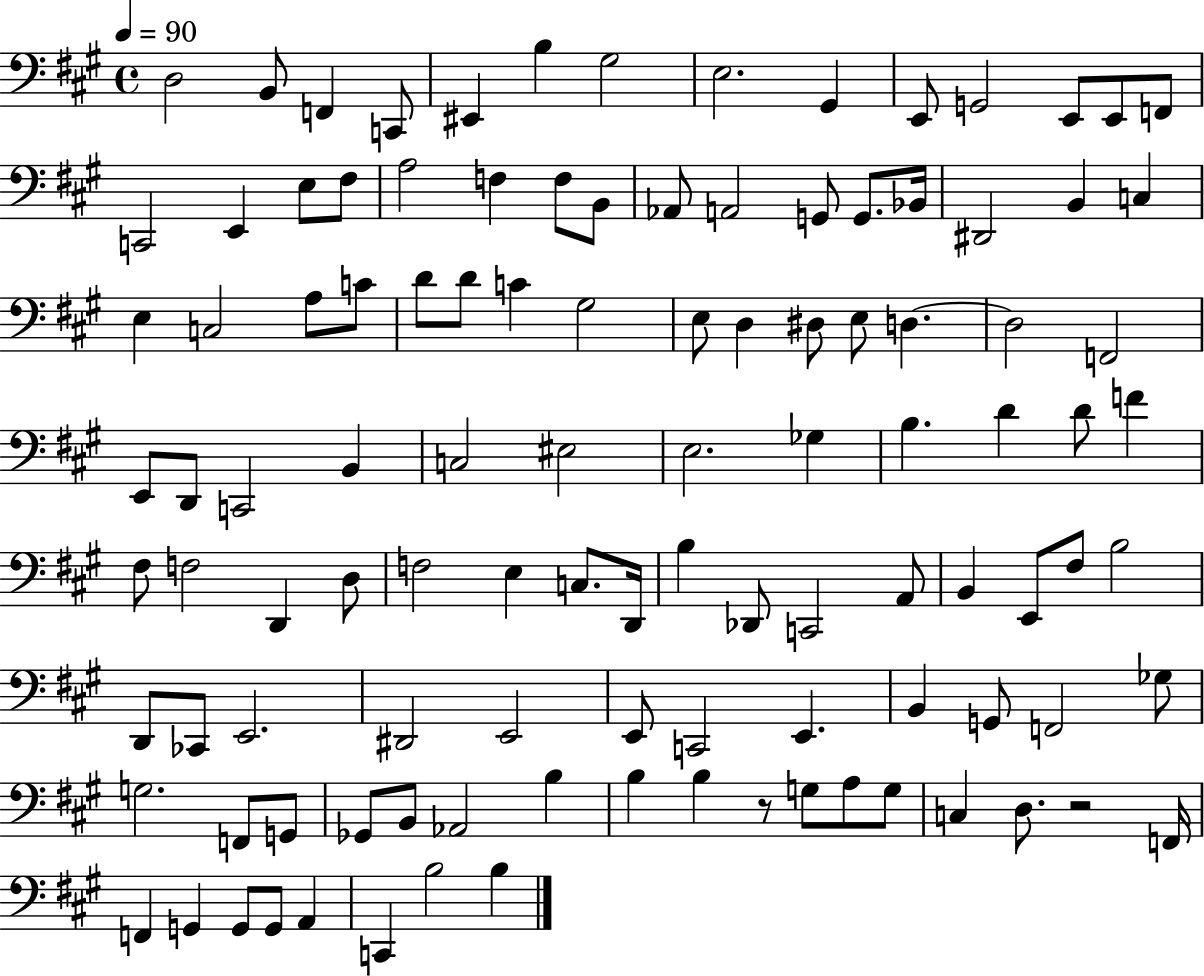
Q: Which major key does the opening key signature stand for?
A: A major